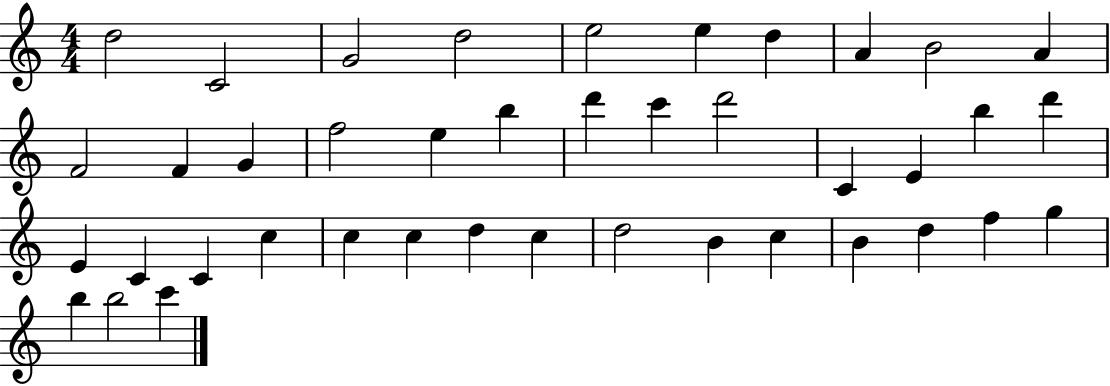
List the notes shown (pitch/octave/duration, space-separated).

D5/h C4/h G4/h D5/h E5/h E5/q D5/q A4/q B4/h A4/q F4/h F4/q G4/q F5/h E5/q B5/q D6/q C6/q D6/h C4/q E4/q B5/q D6/q E4/q C4/q C4/q C5/q C5/q C5/q D5/q C5/q D5/h B4/q C5/q B4/q D5/q F5/q G5/q B5/q B5/h C6/q